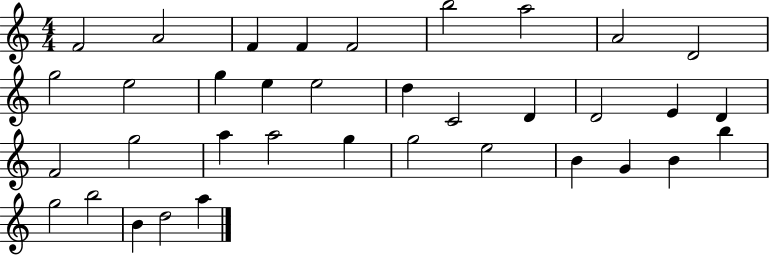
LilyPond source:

{
  \clef treble
  \numericTimeSignature
  \time 4/4
  \key c \major
  f'2 a'2 | f'4 f'4 f'2 | b''2 a''2 | a'2 d'2 | \break g''2 e''2 | g''4 e''4 e''2 | d''4 c'2 d'4 | d'2 e'4 d'4 | \break f'2 g''2 | a''4 a''2 g''4 | g''2 e''2 | b'4 g'4 b'4 b''4 | \break g''2 b''2 | b'4 d''2 a''4 | \bar "|."
}